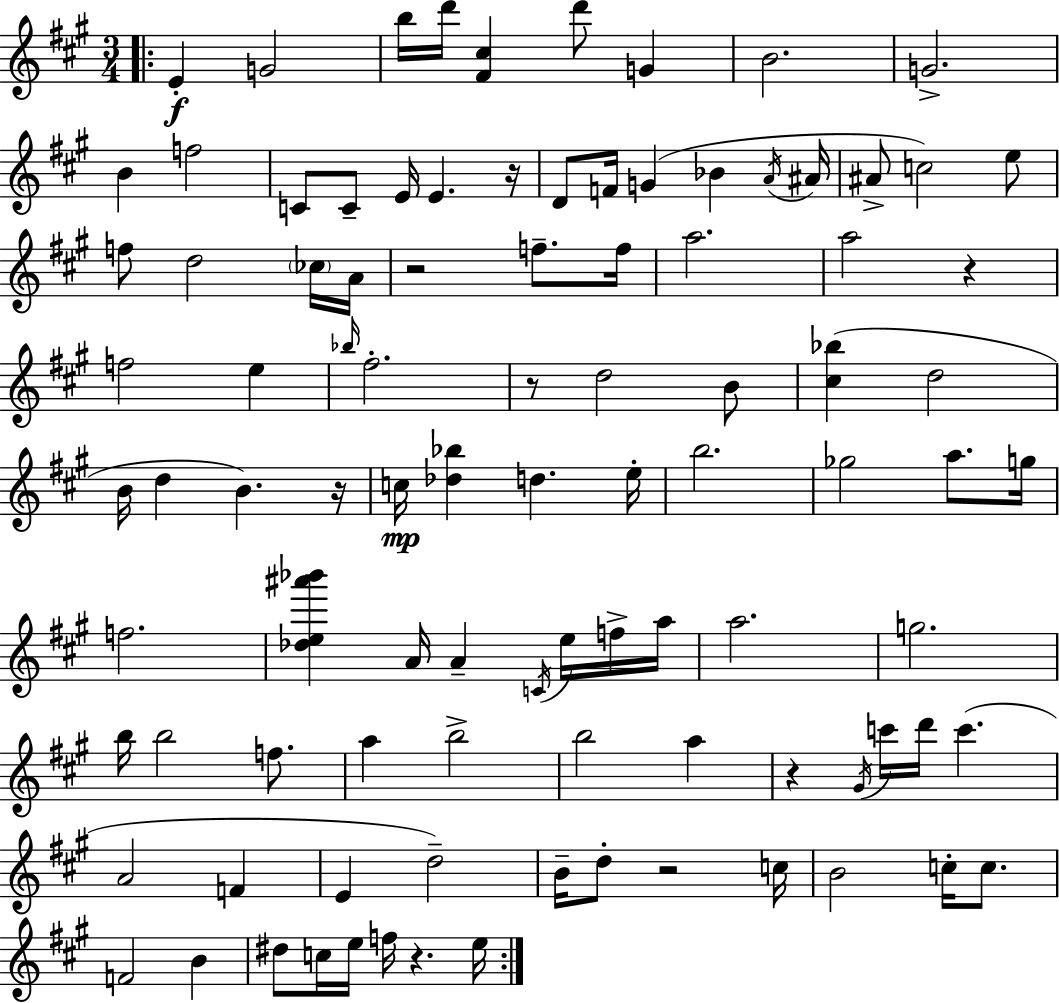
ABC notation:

X:1
T:
M:3/4
L:1/8
K:A
|: !f!.E2 =G4 | b/2 d'/2 [Fc]2 d' =G2 | B6 | !accent!=G6 |
B2 =f4 | =C !tenuto!=C E/2 E3 z/2 | D =F/2 (=G2 _B2 {/A/2} ^A/2 | !accent!^A =c4) e |
=f d4 _c/2 A/2 | z4 !tenuto!=f3/2 =f/2 | a6 | a4 z2 |
=f4 e2 | {_b/2} .f6 | z d4 B | ([c_b]2 d4 |
B/2 d2 B3) z/2 | !mp!=c/2 [_d_b]2 =d3 .e/2 | b6 | _g4 a3/2 =g/2 |
=f6 | [_de^a'_b']2 =A/2 !tenuto!=A2 {/=C/2} e/2 !accent!=f/2 =a/2 | a6 | =g6 |
b/2 b4 =f3/2 | a2 !accent!b4 | b4 a2 | z2 {/G/2} =c'/2 d'/2 (=c'3 |
A4 =F2 | E2 !tenuto!d4) | !tenuto!B/2 .d z4 =c/2 | B4 .=c/2 =c3/2 |
=F4 B2 | ^d =c/2 e/2 =f/2 z3 e/2 :|